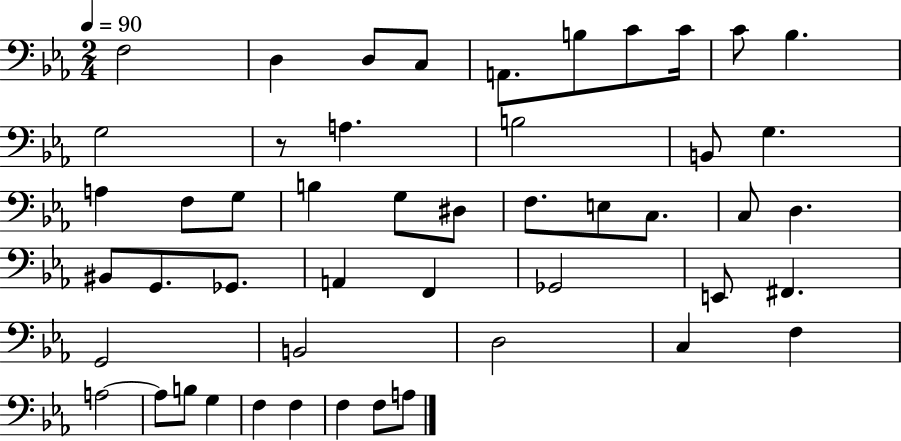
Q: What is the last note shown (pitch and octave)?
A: A3